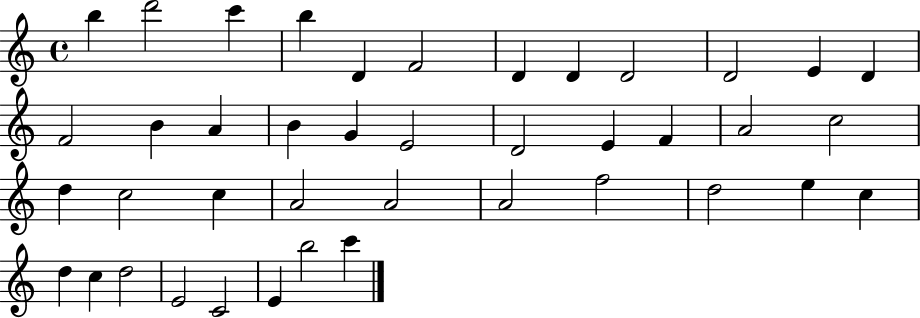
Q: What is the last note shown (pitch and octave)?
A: C6